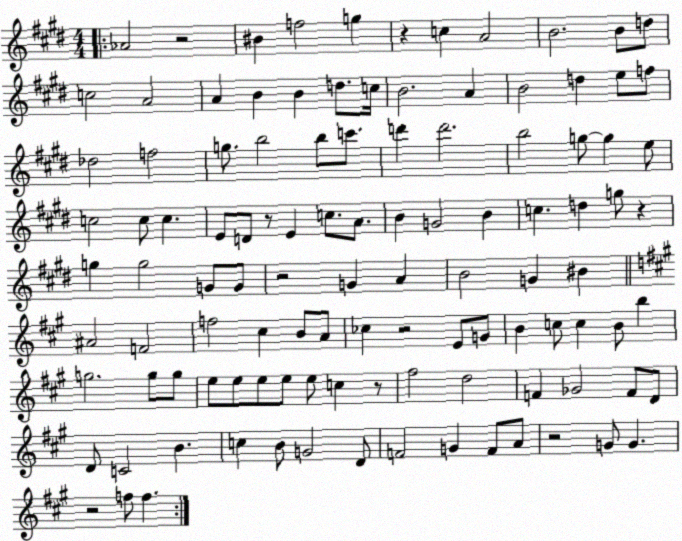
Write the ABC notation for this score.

X:1
T:
M:4/4
L:1/8
K:E
|: _A4 z4 | ^B2 =f4 =g2 | z2 =c2 A4 | B6 B =d |
=c4 A4 | A2 B2 B2 =d3/2 =c/2 | B6 A2 | B4 =d2 e =f |
_d4 =f4 | =g3/2 b4 b =c'3/2 | =d'2 =d'6 | b4 =g- =g2 e |
=c4 =c =c3 | E =D z E2 =c3/2 A3/2 | B2 =G4 B2 | =c3 =d2 =g z2 |
=g2 =g4 =G =G | z4 =G2 A2 | B4 =G2 ^B2 ||
K:A
^A4 =F4 | =f4 c2 B A | _c2 z4 E =G | B2 =c =c2 B b2 |
=g6 =g =g | e e e e e =c2 z | f4 d4 | =F2 _G4 =F D |
D =C4 B3 | =c2 B =G4 D | =F4 =G2 =F A | z4 =G =G3 |
z4 =f =f3 :|